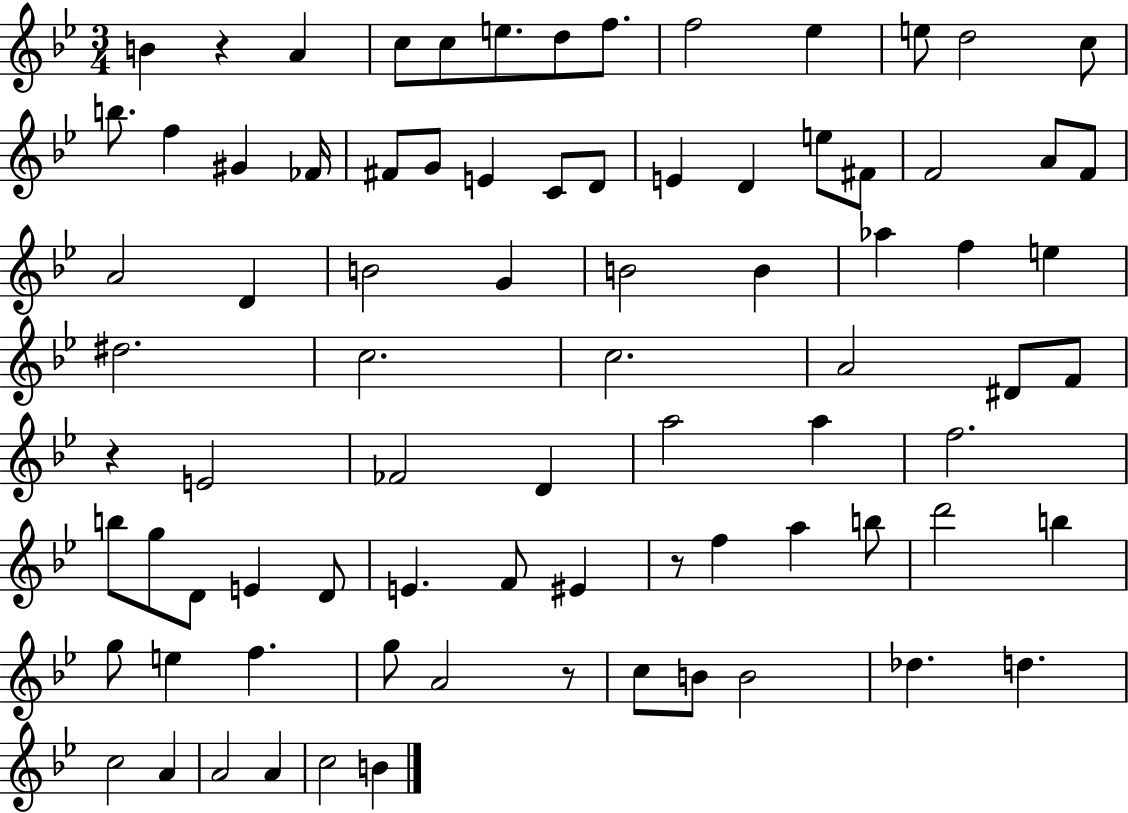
B4/q R/q A4/q C5/e C5/e E5/e. D5/e F5/e. F5/h Eb5/q E5/e D5/h C5/e B5/e. F5/q G#4/q Fb4/s F#4/e G4/e E4/q C4/e D4/e E4/q D4/q E5/e F#4/e F4/h A4/e F4/e A4/h D4/q B4/h G4/q B4/h B4/q Ab5/q F5/q E5/q D#5/h. C5/h. C5/h. A4/h D#4/e F4/e R/q E4/h Fb4/h D4/q A5/h A5/q F5/h. B5/e G5/e D4/e E4/q D4/e E4/q. F4/e E#4/q R/e F5/q A5/q B5/e D6/h B5/q G5/e E5/q F5/q. G5/e A4/h R/e C5/e B4/e B4/h Db5/q. D5/q. C5/h A4/q A4/h A4/q C5/h B4/q